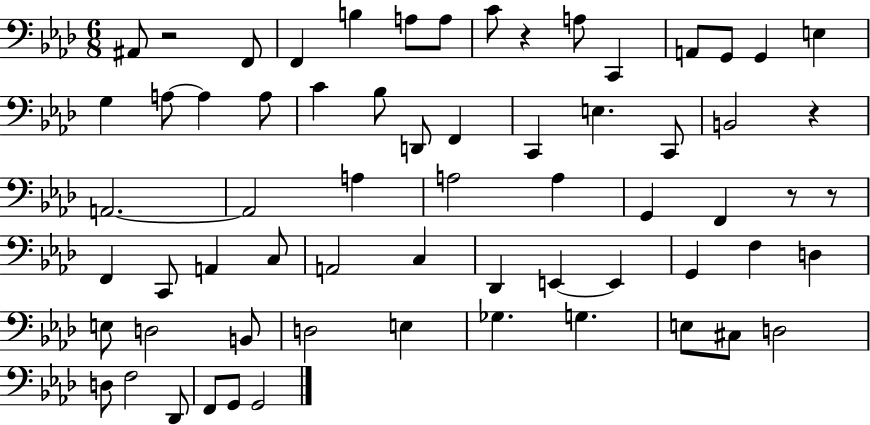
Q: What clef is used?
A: bass